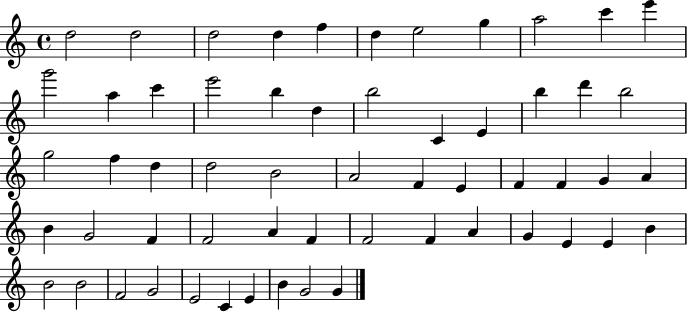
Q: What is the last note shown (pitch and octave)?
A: G4